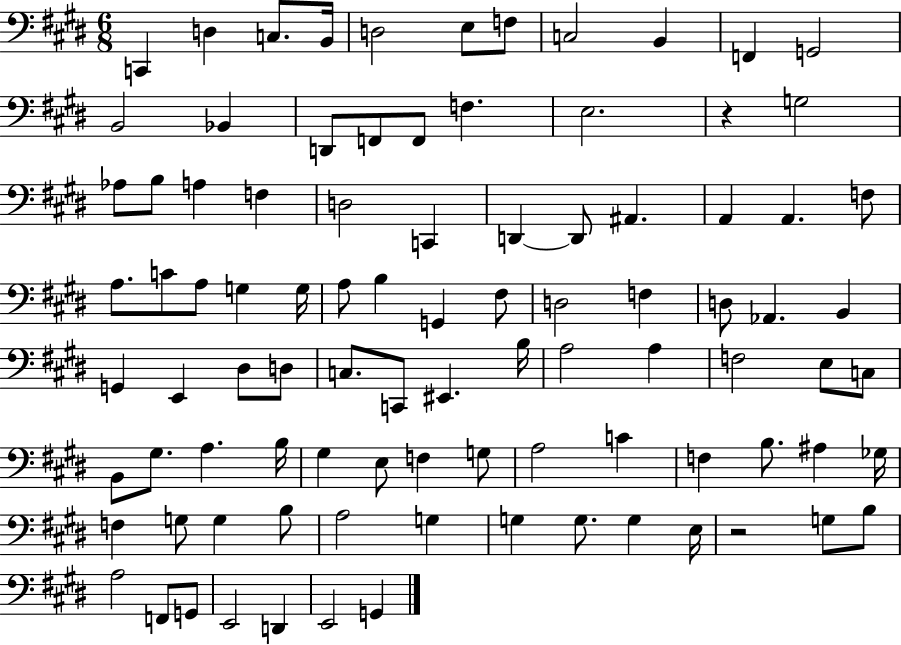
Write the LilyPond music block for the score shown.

{
  \clef bass
  \numericTimeSignature
  \time 6/8
  \key e \major
  c,4 d4 c8. b,16 | d2 e8 f8 | c2 b,4 | f,4 g,2 | \break b,2 bes,4 | d,8 f,8 f,8 f4. | e2. | r4 g2 | \break aes8 b8 a4 f4 | d2 c,4 | d,4~ d,8 ais,4. | a,4 a,4. f8 | \break a8. c'8 a8 g4 g16 | a8 b4 g,4 fis8 | d2 f4 | d8 aes,4. b,4 | \break g,4 e,4 dis8 d8 | c8. c,8 eis,4. b16 | a2 a4 | f2 e8 c8 | \break b,8 gis8. a4. b16 | gis4 e8 f4 g8 | a2 c'4 | f4 b8. ais4 ges16 | \break f4 g8 g4 b8 | a2 g4 | g4 g8. g4 e16 | r2 g8 b8 | \break a2 f,8 g,8 | e,2 d,4 | e,2 g,4 | \bar "|."
}